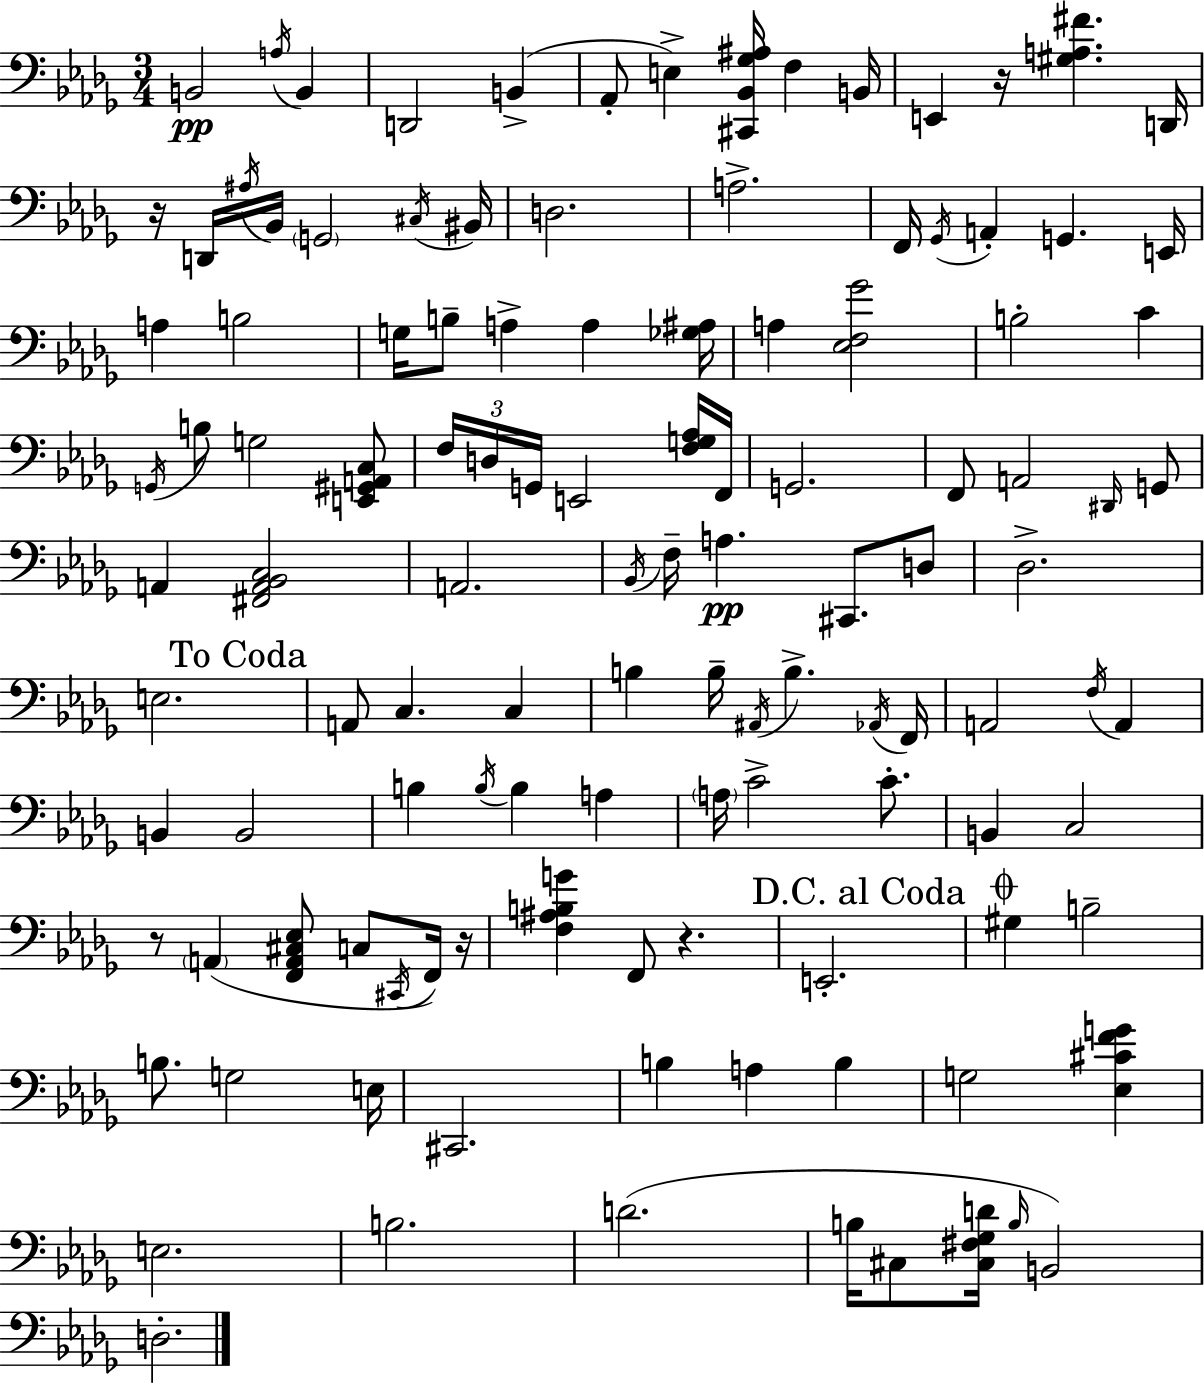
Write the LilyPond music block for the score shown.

{
  \clef bass
  \numericTimeSignature
  \time 3/4
  \key bes \minor
  b,2\pp \acciaccatura { a16 } b,4 | d,2 b,4->( | aes,8-. e4->) <cis, bes, ges ais>16 f4 b,16 | e,4 r16 <gis a fis'>4. d,16 | \break r16 d,16 \acciaccatura { ais16 } bes,16 \parenthesize g,2 \acciaccatura { cis16 } bis,16 | d2. | a2.-> | f,16 \acciaccatura { ges,16 } a,4-. g,4. e,16 | \break a4 b2 | g16 b8-- a4-> a4 <ges ais>16 | a4 <ees f ges'>2 | b2-. c'4 | \break \acciaccatura { g,16 } b8 g2 <e, gis, a, c>8 | \tuplet 3/2 { f16 d16 g,16 } e,2 <f g aes>16 f,16 | g,2. | f,8 a,2 \grace { dis,16 } g,8 | \break a,4 <fis, a, bes, c>2 | a,2. | \acciaccatura { bes,16 } f16-- a4.\pp cis,8. d8 | des2.-> | \break e2. | \once \override Score.RehearsalMark.break-visibility = #begin-of-line-invisible \once \override Score.RehearsalMark.self-alignment-X = #RIGHT \mark "To Coda" a,8 c4. c4 | b4 b16-- \acciaccatura { ais,16 } b4.-> \acciaccatura { aes,16 } f,16 | a,2 \acciaccatura { f16 } a,4 | \break b,4 b,2 | b4 \acciaccatura { b16 } b4 a4 | \parenthesize a16 c'2-> c'8.-. | b,4 c2 | \break r8 \parenthesize a,4( <f, a, cis ees>8 c8 \acciaccatura { cis,16 }) f,16 r16 | <f ais b g'>4 f,8 r4. | e,2.-. | \once \override Score.RehearsalMark.break-visibility = #begin-of-line-invisible \once \override Score.RehearsalMark.self-alignment-X = #RIGHT \mark "D.C. al Coda" <>^\markup { \musicglyph "scripts.coda" } gis4 b2-- | \break b8. g2 e16 | cis,2. | b4 a4 b4 | g2 <ees cis' f' g'>4 | \break e2. | b2. | d'2.( | b16 cis8 <cis fis ges d'>16 \grace { b16 } b,2) | \break d2.-. | \bar "|."
}